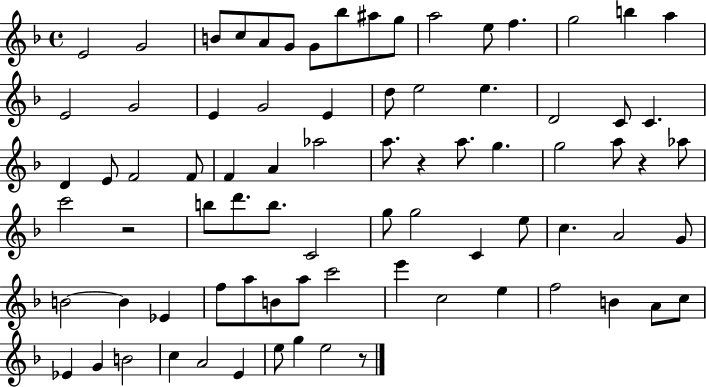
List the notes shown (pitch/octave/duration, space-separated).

E4/h G4/h B4/e C5/e A4/e G4/e G4/e Bb5/e A#5/e G5/e A5/h E5/e F5/q. G5/h B5/q A5/q E4/h G4/h E4/q G4/h E4/q D5/e E5/h E5/q. D4/h C4/e C4/q. D4/q E4/e F4/h F4/e F4/q A4/q Ab5/h A5/e. R/q A5/e. G5/q. G5/h A5/e R/q Ab5/e C6/h R/h B5/e D6/e. B5/e. C4/h G5/e G5/h C4/q E5/e C5/q. A4/h G4/e B4/h B4/q Eb4/q F5/e A5/e B4/e A5/e C6/h E6/q C5/h E5/q F5/h B4/q A4/e C5/e Eb4/q G4/q B4/h C5/q A4/h E4/q E5/e G5/q E5/h R/e